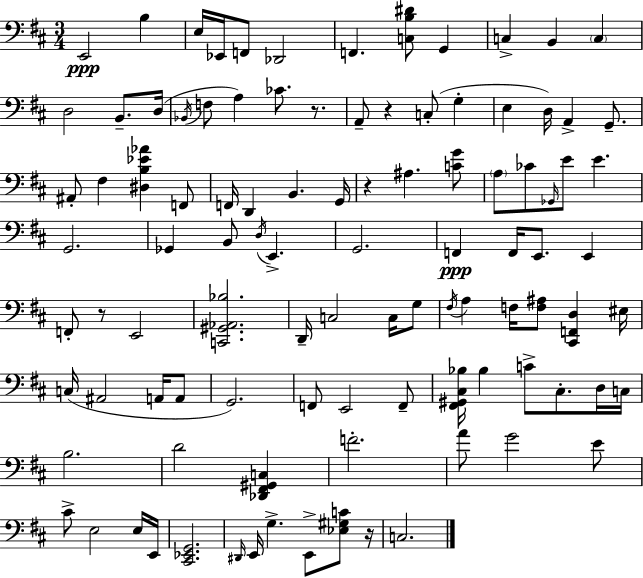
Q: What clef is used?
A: bass